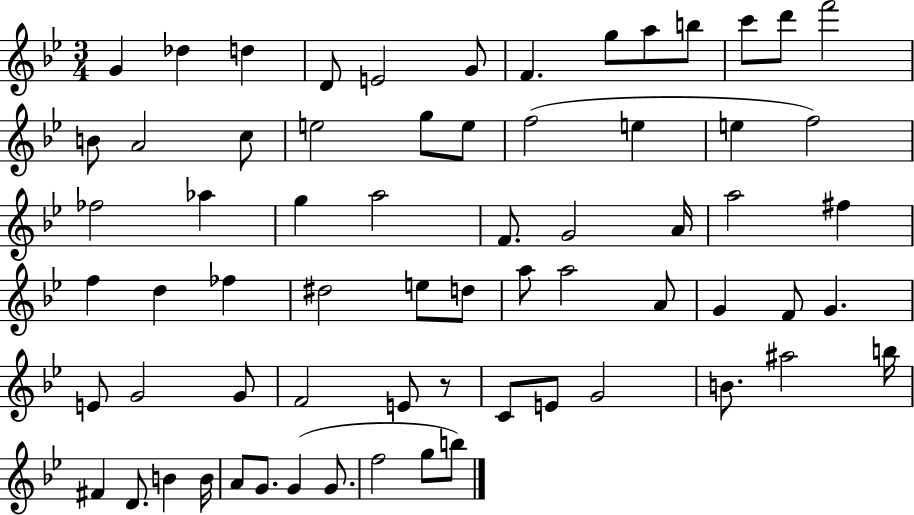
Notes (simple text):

G4/q Db5/q D5/q D4/e E4/h G4/e F4/q. G5/e A5/e B5/e C6/e D6/e F6/h B4/e A4/h C5/e E5/h G5/e E5/e F5/h E5/q E5/q F5/h Fb5/h Ab5/q G5/q A5/h F4/e. G4/h A4/s A5/h F#5/q F5/q D5/q Fb5/q D#5/h E5/e D5/e A5/e A5/h A4/e G4/q F4/e G4/q. E4/e G4/h G4/e F4/h E4/e R/e C4/e E4/e G4/h B4/e. A#5/h B5/s F#4/q D4/e. B4/q B4/s A4/e G4/e. G4/q G4/e. F5/h G5/e B5/e